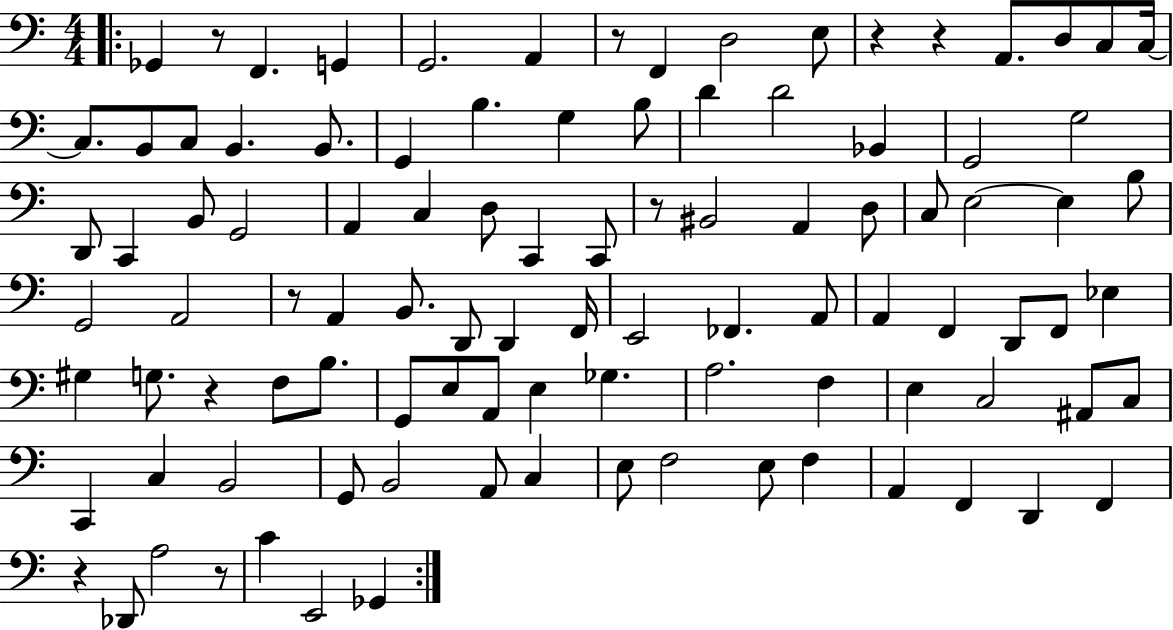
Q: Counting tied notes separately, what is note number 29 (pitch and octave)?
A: B2